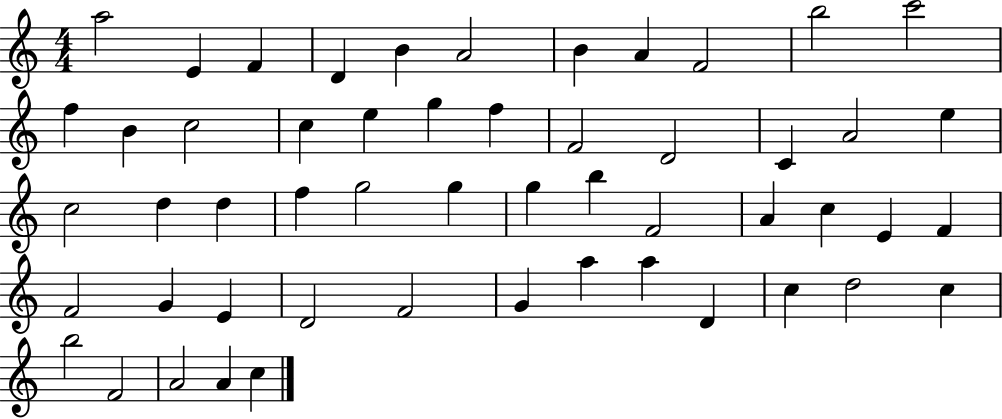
X:1
T:
M:4/4
L:1/8
K:C
a4 E2 F2 | D2 B2 A4 | B2 A2 F4 | b4 c'4 |
f2 B2 c4 | c2 e2 g2 f2 | F4 D4 | C2 A4 e2 |
c4 d2 d2 | f2 g4 g2 | g2 b2 F4 | A2 c2 E2 F2 |
F4 G2 E2 | D4 F4 | G2 a2 a2 D2 | c2 d4 c2 |
b4 F4 | A4 A2 c2 |]